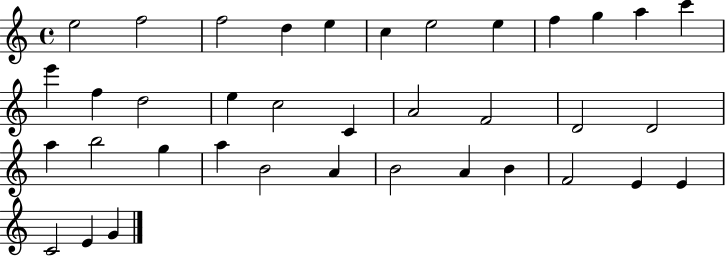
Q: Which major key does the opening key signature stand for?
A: C major